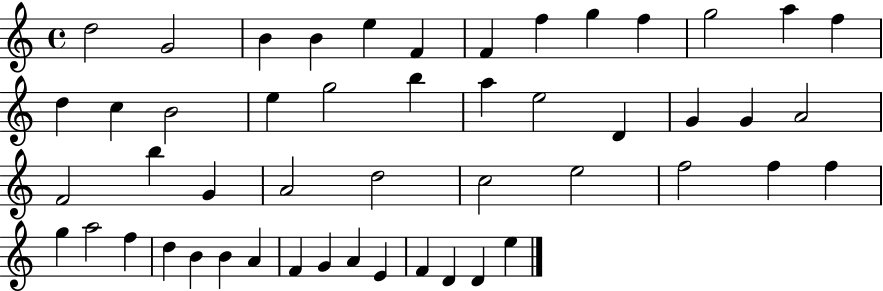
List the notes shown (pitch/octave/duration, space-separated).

D5/h G4/h B4/q B4/q E5/q F4/q F4/q F5/q G5/q F5/q G5/h A5/q F5/q D5/q C5/q B4/h E5/q G5/h B5/q A5/q E5/h D4/q G4/q G4/q A4/h F4/h B5/q G4/q A4/h D5/h C5/h E5/h F5/h F5/q F5/q G5/q A5/h F5/q D5/q B4/q B4/q A4/q F4/q G4/q A4/q E4/q F4/q D4/q D4/q E5/q